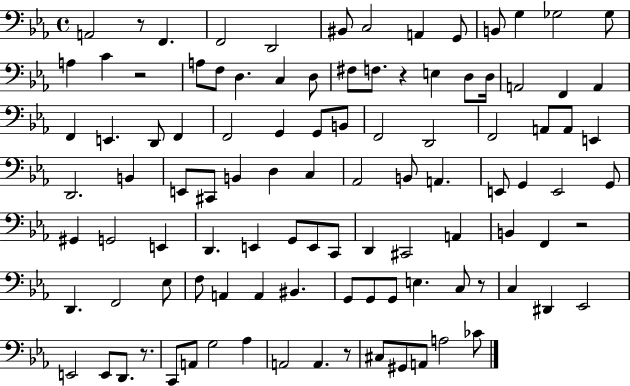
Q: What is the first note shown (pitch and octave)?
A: A2